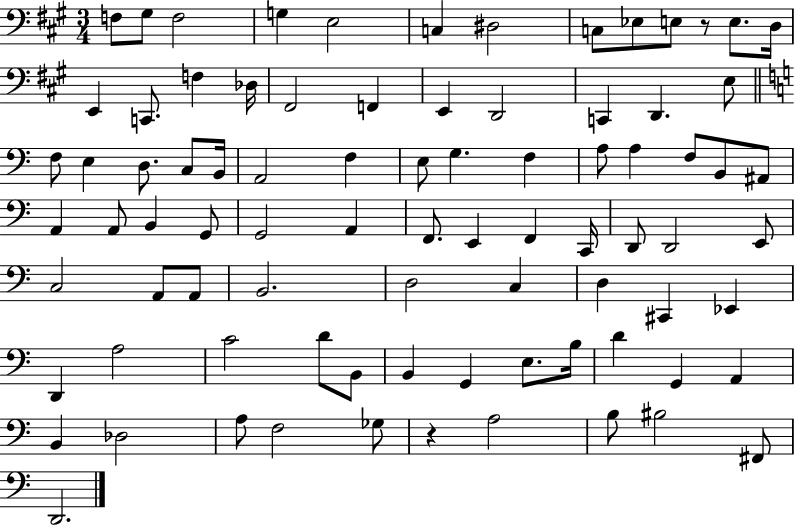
{
  \clef bass
  \numericTimeSignature
  \time 3/4
  \key a \major
  f8 gis8 f2 | g4 e2 | c4 dis2 | c8 ees8 e8 r8 e8. d16 | \break e,4 c,8. f4 des16 | fis,2 f,4 | e,4 d,2 | c,4 d,4. e8 | \break \bar "||" \break \key a \minor f8 e4 d8. c8 b,16 | a,2 f4 | e8 g4. f4 | a8 a4 f8 b,8 ais,8 | \break a,4 a,8 b,4 g,8 | g,2 a,4 | f,8. e,4 f,4 c,16 | d,8 d,2 e,8 | \break c2 a,8 a,8 | b,2. | d2 c4 | d4 cis,4 ees,4 | \break d,4 a2 | c'2 d'8 b,8 | b,4 g,4 e8. b16 | d'4 g,4 a,4 | \break b,4 des2 | a8 f2 ges8 | r4 a2 | b8 bis2 fis,8 | \break d,2. | \bar "|."
}